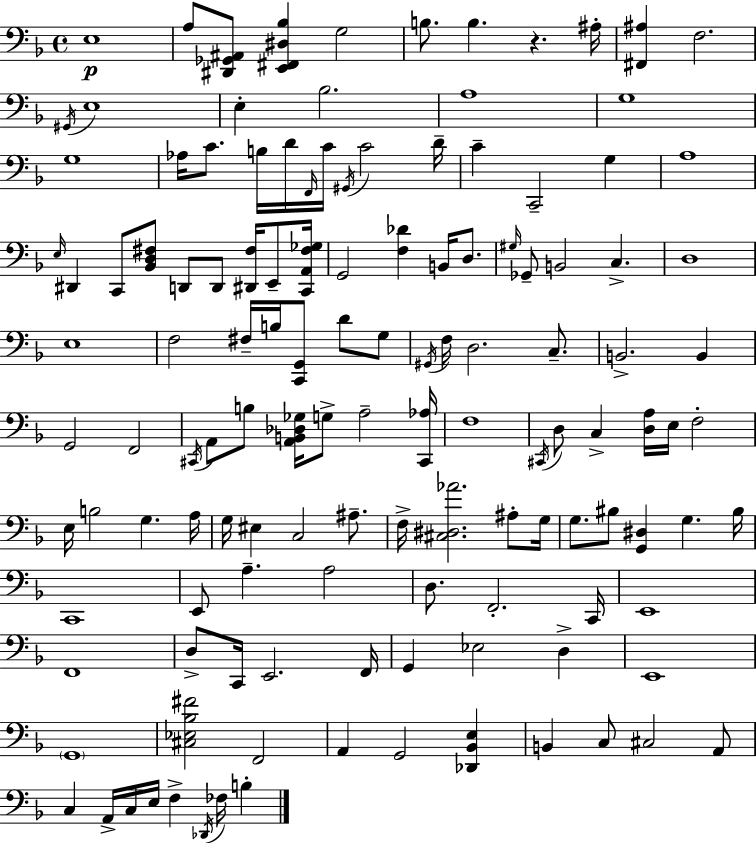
X:1
T:
M:C
L:1/8
K:F clef=bass
!p!E,8 | A, [^D,,_G,,^A,,] [E,,^F,,^D,B,]2 =G,4 | =B,3/2 =B,3 z3 .^A,/2 | [^F,,^A,]2 =F,6 |
{/^G,,/2} E,8 | .E,2 B,6 | A,8 | G,8 |
G,8 | _A,/2 C3/2 =B,/2 D/2 {F,,/2} C/2 {/^G,,/2} C4 !tenuto!D/2 | !tenuto!C2 !tenuto!C,,4 G,2 | A,8 |
{E,/2} ^D,,2 C,, [B,,=D,^F,] =D,, =D,, [^D,,^F,]/2 !tenuto!E,, [C,,A,,^F,_G,]/2 | G,,4 [F,_D]2 =B,,/2 =D,3/2 | {^G,/2} !tenuto!_G,, =B,,4 !accent!C,3 | D,8 |
E,8 | F,4 !tenuto!^F,/2 =B,/2 [C,,G,,] D G, | {/^G,,/2} F,/2 D,6 !tenuto!C,3/2 | !accent!=B,,6 =B,,2 |
G,,4 F,,4 | {/^C,,/2} A,, =B, [A,,=B,,_D,_G,]/2 !accent!=G, !tenuto!A,4 [^C,,_A,]/2 | F,8 | {/^C,,/2} D, !accent!=C,2 [D,A,]/2 E,/2 .F,4 |
E,/2 =B,4 G,3 A,/2 | G,/2 ^E,2 C,4 !tenuto!^A,3/2 | !accent!F,/2 [^C,^D,_A]6 .^A, G,/2 | G,3/2 ^B, [G,,^D,]2 G,3 ^B,/2 |
C,,8 | E,, !tenuto!A,3 A,4 | D,3/2 .F,,6 C,,/2 | E,,8 |
F,,8 | !accent!D, C,,/2 E,,6 F,,/2 | G,,2 _E,4 !accent!D,2 | E,,8 |
G,,8 | [^C,_E,B,^F]4 =F,,4 | A,,2 G,,4 [_D,,B,,E,]2 | =B,,2 C, ^C,4 A,, |
C,2 !accent!A,,/2 C,/2 E,/2 !accent!F,2 {/_D,,/2} _F,/2 .=B,2 |]